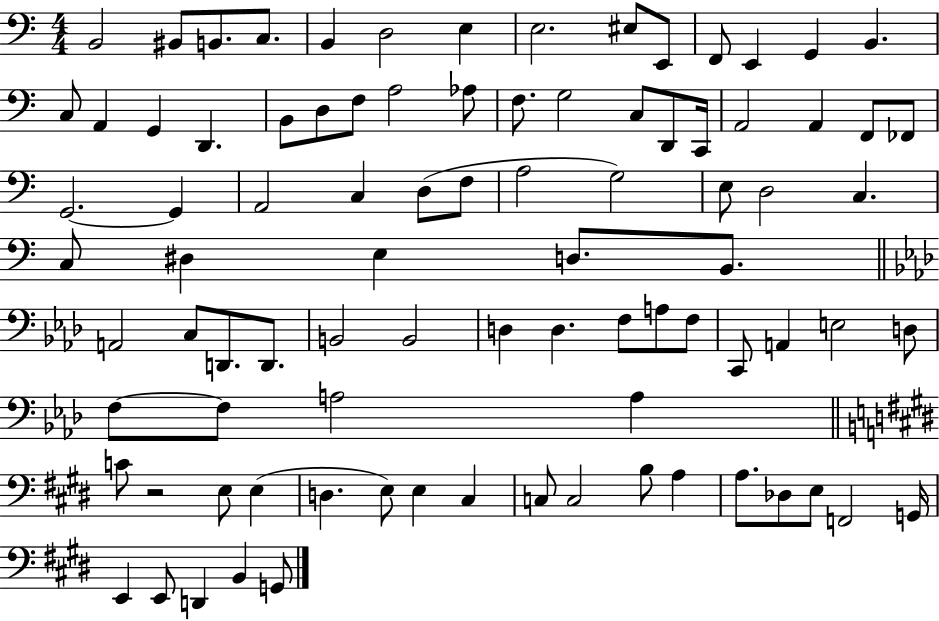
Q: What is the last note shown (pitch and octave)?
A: G2